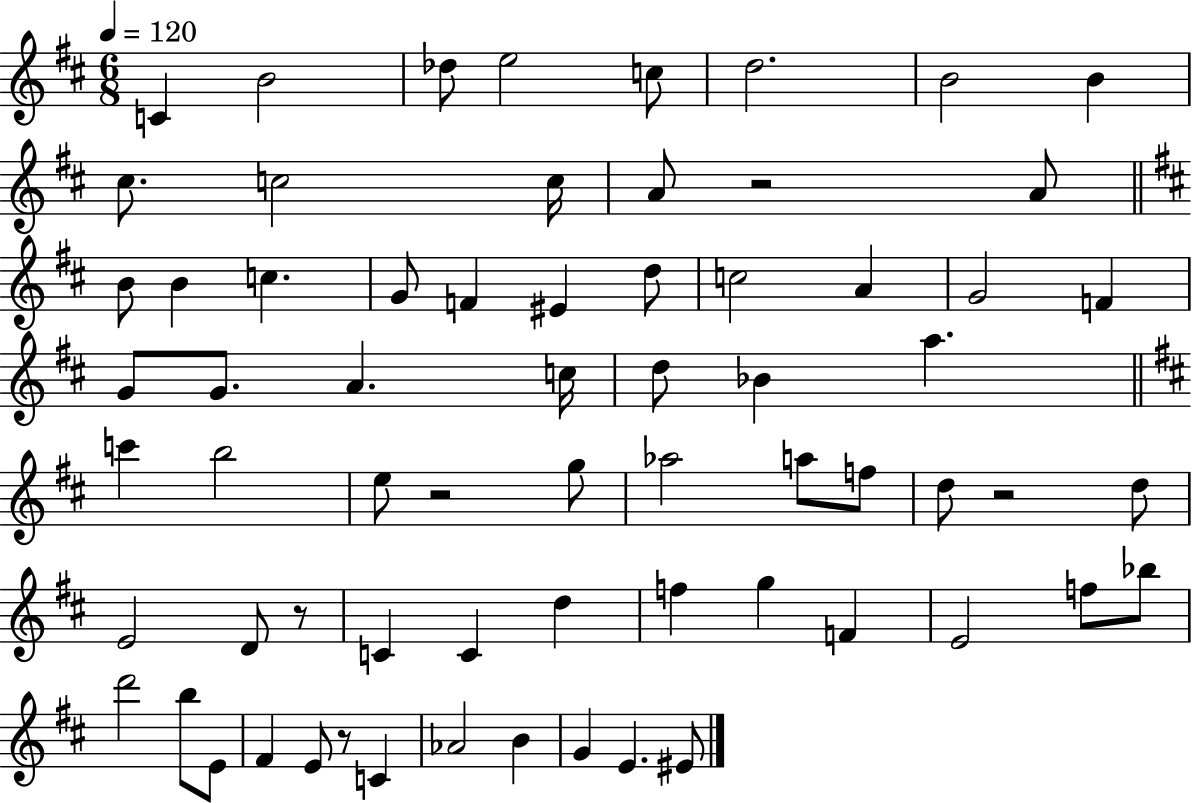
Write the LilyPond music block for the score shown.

{
  \clef treble
  \numericTimeSignature
  \time 6/8
  \key d \major
  \tempo 4 = 120
  c'4 b'2 | des''8 e''2 c''8 | d''2. | b'2 b'4 | \break cis''8. c''2 c''16 | a'8 r2 a'8 | \bar "||" \break \key d \major b'8 b'4 c''4. | g'8 f'4 eis'4 d''8 | c''2 a'4 | g'2 f'4 | \break g'8 g'8. a'4. c''16 | d''8 bes'4 a''4. | \bar "||" \break \key d \major c'''4 b''2 | e''8 r2 g''8 | aes''2 a''8 f''8 | d''8 r2 d''8 | \break e'2 d'8 r8 | c'4 c'4 d''4 | f''4 g''4 f'4 | e'2 f''8 bes''8 | \break d'''2 b''8 e'8 | fis'4 e'8 r8 c'4 | aes'2 b'4 | g'4 e'4. eis'8 | \break \bar "|."
}